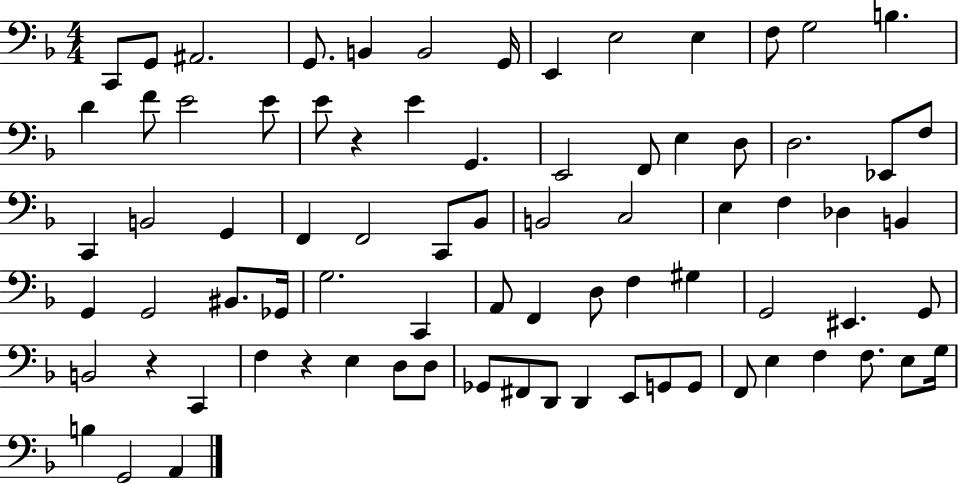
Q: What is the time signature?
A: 4/4